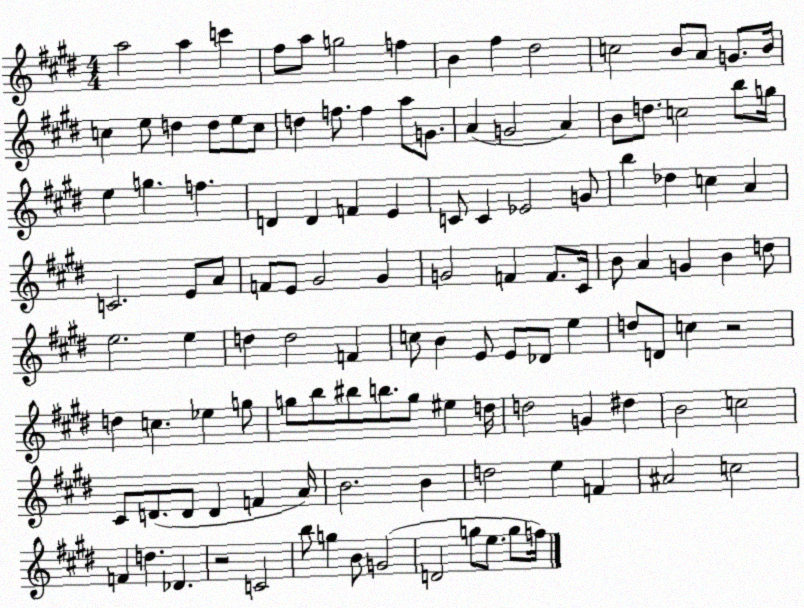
X:1
T:
M:4/4
L:1/8
K:E
a4 a2 =c'2 | f a =g4 =f2 | B2 f2 d4 | =c4 B A =G3/2 B/2 |
=c2 e =d2 =d e =c | =d2 =f3/2 =f2 a =G3/2 | (A2 =G4 A2) | B =d3/2 =c4 b =g/2 |
e2 =g3 =f3 | =D2 =D2 =F2 E2 | =C =C2 _E4 =G | b2 _d2 =c2 A2 |
=C6 E A | =F E G4 G2 | =G4 =F2 =F3/2 C/2 | B A2 =G2 B2 =d |
e6 e2 | =d2 =d4 =F2 | =c B2 E E _D e2 | =d =D =c2 z4 |
=d2 =c3 _e2 =g | =g b ^b =b3/2 =g ^e2 =d/2 | =d4 =G2 ^d2 | B4 =c4 |
C (=D3/2 =D =D2 =F2 A/2) | B6 B2 | =d4 e2 =F2 | ^A4 =c4 |
=F2 =d3 _D3 | z4 =C4 | b =g2 B (=G4 | =D4 =g e3/2 =g =f/2) |]